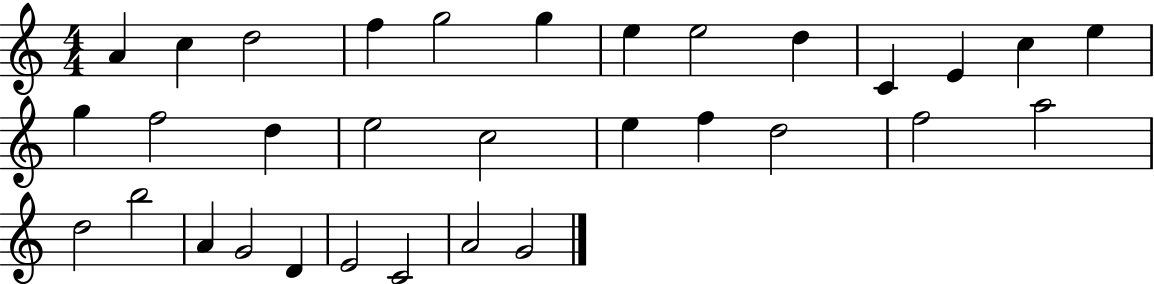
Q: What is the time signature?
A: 4/4